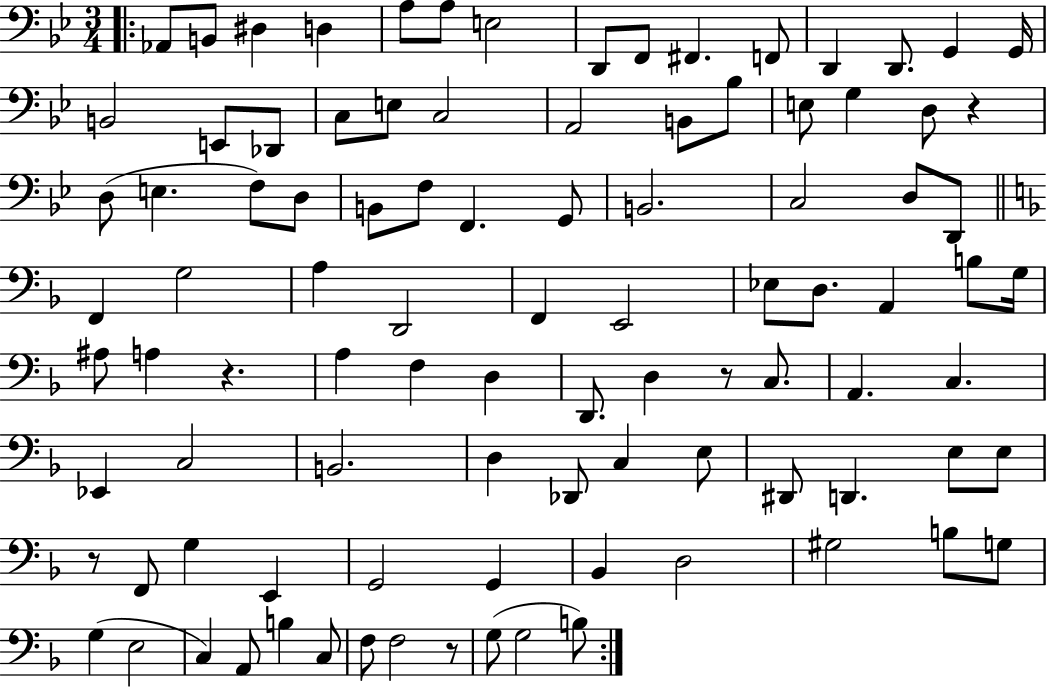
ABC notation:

X:1
T:
M:3/4
L:1/8
K:Bb clef=bass
|: _A,, =B,, ^D,2 =D,2 | A, A, =E,4 | D,, F,, ^F,,3 =F,, | D,,2 D,,3/2 G,,2 G,,/2 |
=B,,4 =E,, _D,, | C, =E, C,4 | A,,4 =B,, _B, | =E, G,2 D, z2 |
(D, =E,3 F,) D, | =B,, F, F,,3 G,, | =B,,6 | C,4 D, D,, ||
K:Dm clef=bass
F,,2 G,4 | A,2 D,,4 | F,,2 E,,4 | _E, D,3/2 A,,2 =B, G,/2 |
^A, =A,2 z3 | A,2 F,2 D,2 | D,,3/2 D,2 z C,3/2 | A,,3 C,3 |
_E,,2 C,4 | =B,,6 | D,2 _D,, C,2 E, | ^D,, =D,,3 E, E, |
z F,, G,2 E,,2 | G,,4 G,,2 | B,,2 D,4 | ^G,4 =B, =G, |
(G,2 E,4 | C,2) A,, =B,2 C, | F, F,4 z | (G, G,4 =B,) :|